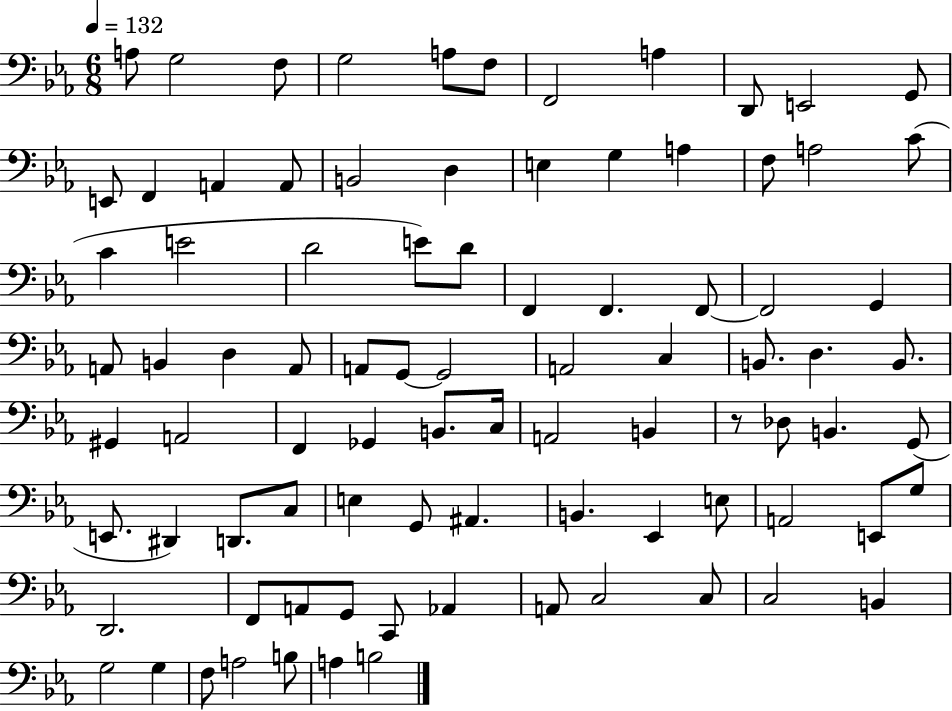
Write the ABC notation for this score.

X:1
T:
M:6/8
L:1/8
Q:1/4=132
K:Eb clef=bass
=A, G,4 F, | G,4 =A, F, | F,,4 =A,2 | D,, =E,,4 G,, |
=E,, F,,2 =A,,2 =A,, | =B,,4 D,2 | =E,2 G,2 =A,2 | F, =A,4 (C |
C2 =E4 | D4 =E) D | F,,2 F,,3 F,,- | F,,4 G,,2 |
=A,, =B,,2 D,2 =A,, | =A,, G,,- G,,4 | =A,,4 C,2 | =B,,3/2 D,3 =B,,3/2 |
^G,,2 =A,,4 | F,,2 _G,,2 =B,,3/2 C,/2 | =A,,4 =B,,2 | z _D, =B,,3 (G,, |
=E,,3/2 ^D,,2) =D,,3/2 C, | =E,2 G,, ^A,,3 | =B,,3 E,,2 =E, | =A,,4 =E,, G, |
D,,6 | F,, =A,, G,, C,, _A,,2 | =A,, C,4 C, | C,4 =B,,2 |
G,4 G,2 | F, =A,4 =B, | =A,2 =B,4 |]